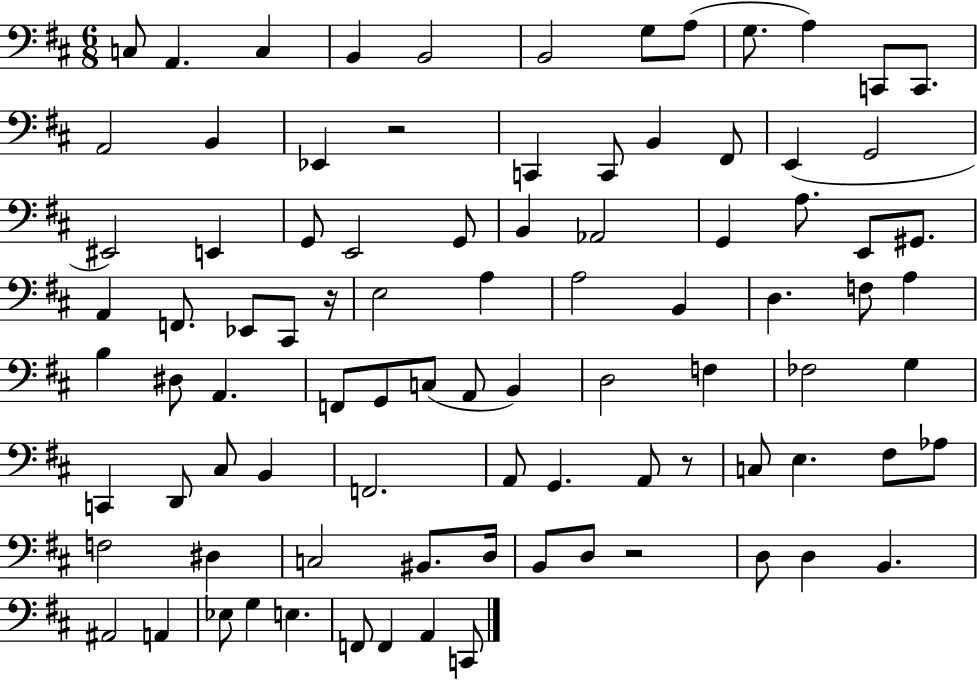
{
  \clef bass
  \numericTimeSignature
  \time 6/8
  \key d \major
  c8 a,4. c4 | b,4 b,2 | b,2 g8 a8( | g8. a4) c,8 c,8. | \break a,2 b,4 | ees,4 r2 | c,4 c,8 b,4 fis,8 | e,4( g,2 | \break eis,2) e,4 | g,8 e,2 g,8 | b,4 aes,2 | g,4 a8. e,8 gis,8. | \break a,4 f,8. ees,8 cis,8 r16 | e2 a4 | a2 b,4 | d4. f8 a4 | \break b4 dis8 a,4. | f,8 g,8 c8( a,8 b,4) | d2 f4 | fes2 g4 | \break c,4 d,8 cis8 b,4 | f,2. | a,8 g,4. a,8 r8 | c8 e4. fis8 aes8 | \break f2 dis4 | c2 bis,8. d16 | b,8 d8 r2 | d8 d4 b,4. | \break ais,2 a,4 | ees8 g4 e4. | f,8 f,4 a,4 c,8 | \bar "|."
}